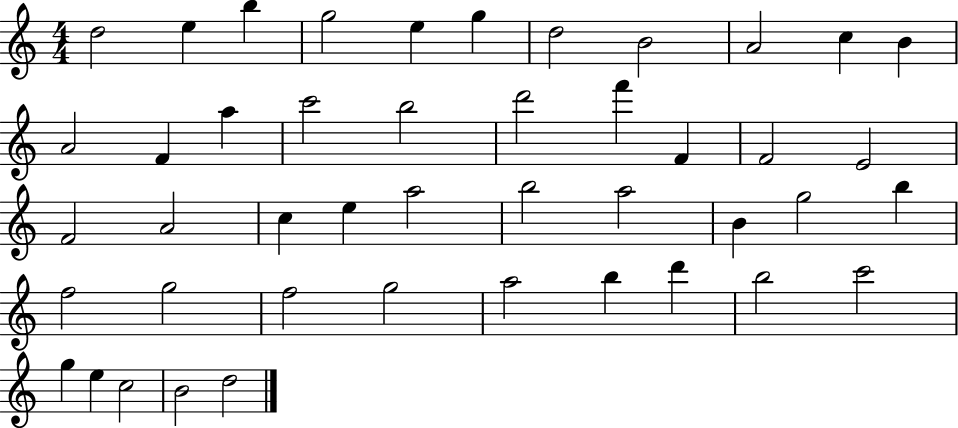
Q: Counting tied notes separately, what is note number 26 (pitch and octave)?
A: A5